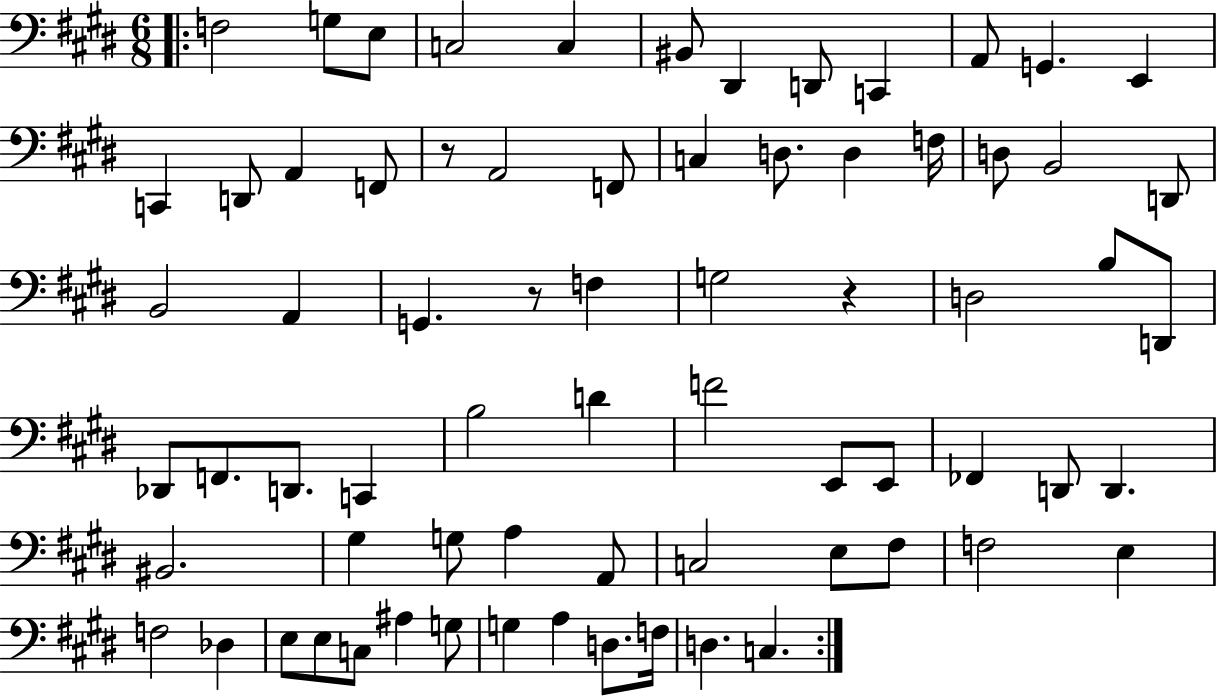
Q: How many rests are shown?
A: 3